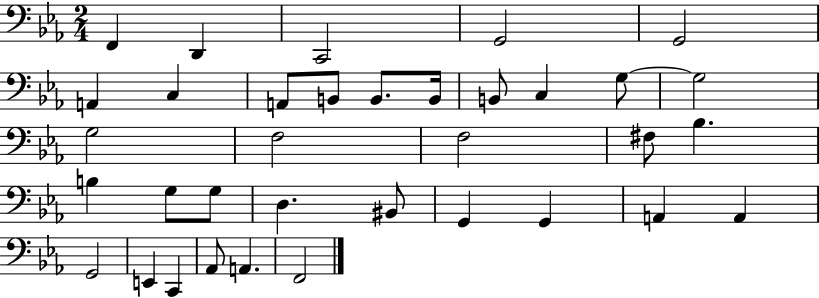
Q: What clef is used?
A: bass